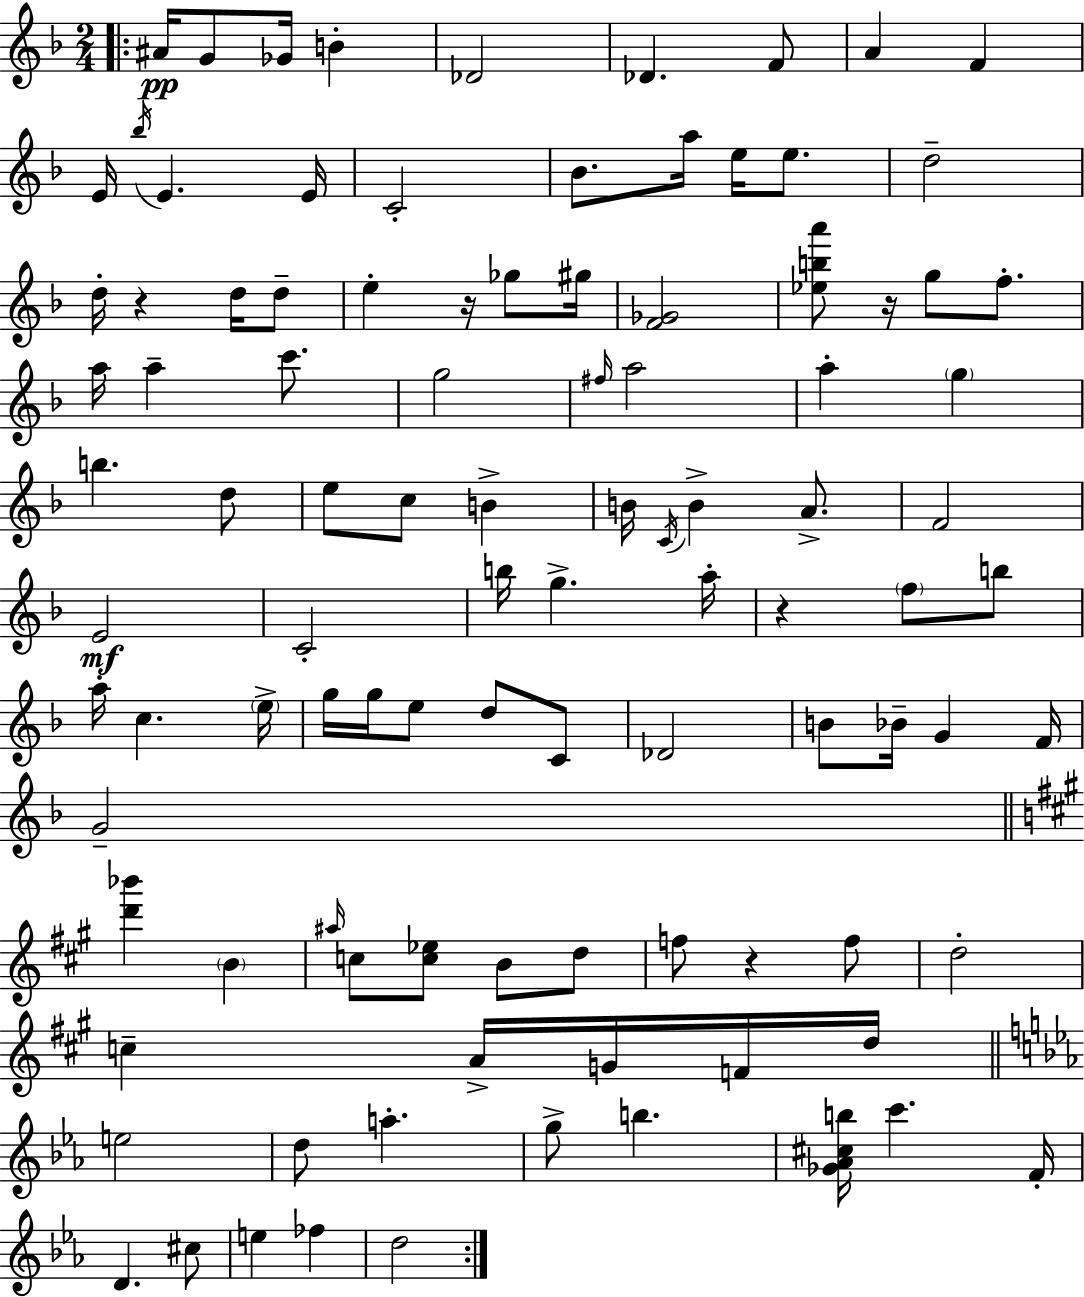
A#4/s G4/e Gb4/s B4/q Db4/h Db4/q. F4/e A4/q F4/q E4/s {Bb5/s} E4/q. E4/s C4/h Bb4/e. A5/s E5/s E5/e. D5/h D5/s R/q D5/s D5/e E5/q R/s Gb5/e G#5/s [F4,Gb4]/h [Eb5,B5,A6]/e R/s G5/e F5/e. A5/s A5/q C6/e. G5/h {F#5/s} A5/h A5/q G5/q B5/q. D5/e E5/e C5/e B4/q B4/s {C4/s} B4/q A4/e. F4/h E4/h C4/h B5/s G5/q. A5/s R/q F5/e B5/e A5/s C5/q. E5/s G5/s G5/s E5/e D5/e C4/e Db4/h B4/e Bb4/s G4/q F4/s G4/h [D6,Bb6]/q B4/q {A#5/s} C5/e [C5,Eb5]/e B4/e D5/e F5/e R/q F5/e D5/h C5/q A4/s G4/s F4/s D5/s E5/h D5/e A5/q. G5/e B5/q. [Gb4,Ab4,C#5,B5]/s C6/q. F4/s D4/q. C#5/e E5/q Fb5/q D5/h